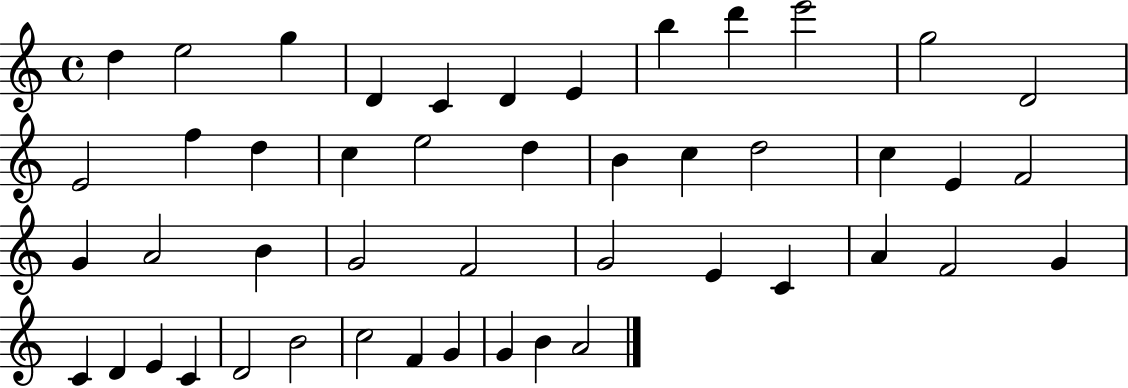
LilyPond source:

{
  \clef treble
  \time 4/4
  \defaultTimeSignature
  \key c \major
  d''4 e''2 g''4 | d'4 c'4 d'4 e'4 | b''4 d'''4 e'''2 | g''2 d'2 | \break e'2 f''4 d''4 | c''4 e''2 d''4 | b'4 c''4 d''2 | c''4 e'4 f'2 | \break g'4 a'2 b'4 | g'2 f'2 | g'2 e'4 c'4 | a'4 f'2 g'4 | \break c'4 d'4 e'4 c'4 | d'2 b'2 | c''2 f'4 g'4 | g'4 b'4 a'2 | \break \bar "|."
}